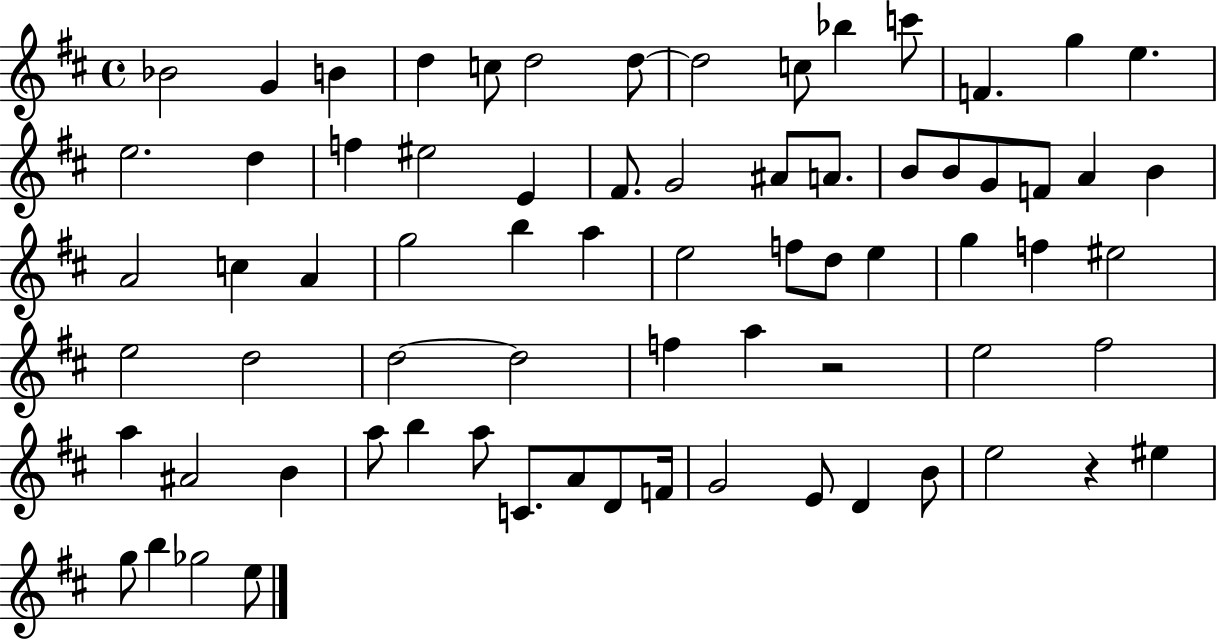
X:1
T:
M:C
L:1/8
K:D
_B4 G2 =B2 | d2 =c d4 d- | d4 =c _b2 =c' | =F3 g2 e3 |
e6 d2 | =f2 ^e4 =E2 | F3/2 G4 ^A =A3/2 | B B G =F A2 B2 |
A4 =c2 A2 | g4 b2 a2 | e4 =f d e2 | g2 =f2 ^e4 |
e4 d4 | d4- d4 | =f2 a2 z4 | e4 f4 |
a2 ^A4 B2 | a b2 a =C3/2 A D =F/2 | G4 E D2 B | e4 z2 ^e2 |
g b2 _g4 e |]